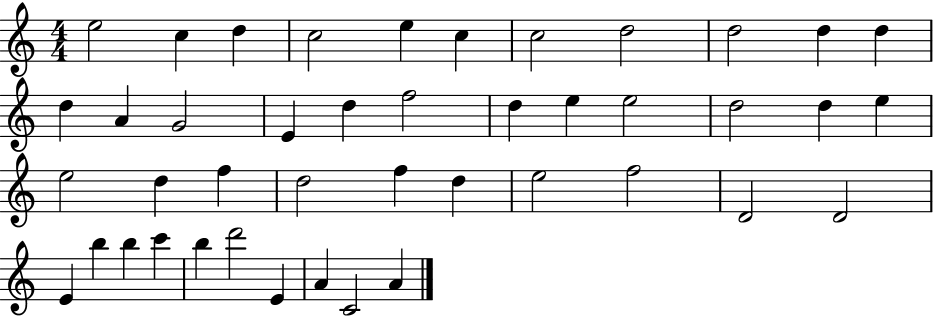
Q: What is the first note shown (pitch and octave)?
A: E5